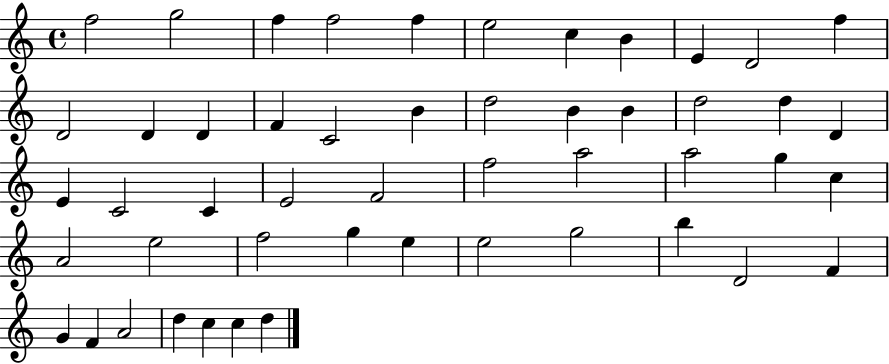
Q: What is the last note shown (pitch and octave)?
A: D5